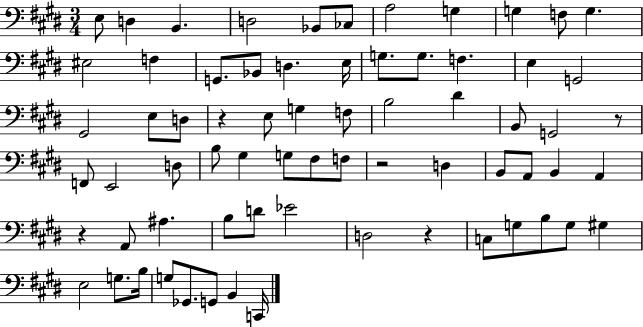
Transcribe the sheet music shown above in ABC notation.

X:1
T:
M:3/4
L:1/8
K:E clef=bass
E, =D,2 B,,3 | =D,4 _B,, _C, | A,4 =G,2 | =G,2 =F, =G,3 |
^E,4 =F,2 | =G,,3/2 _B,, =D,3 E,/2 | =G,3/2 =G,3/2 =F,3 | E,2 =G,,4 |
G,,4 E, =D, | z2 E, =G,2 =F, | B,4 D2 | B,, =G,,4 z |
=F,, E,,4 =D, | B, G,2 =G, F, =F, | z4 =D,2 | B,, A,, B,,2 A,,2 |
z2 A,, ^A,3 | B, =D _E4 | =D,4 z2 | =C, =G, B, =G, ^G,2 |
E,4 =G,3/2 B,/2 | =G, _G,,3/2 =G,, B,,2 =C,,/2 |]